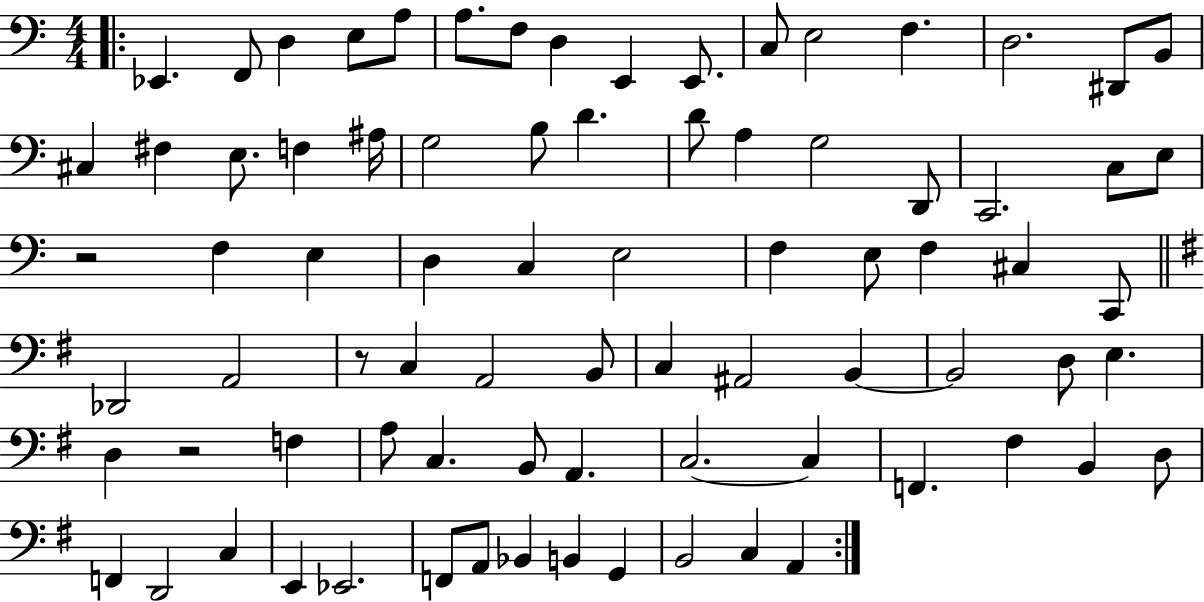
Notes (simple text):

Eb2/q. F2/e D3/q E3/e A3/e A3/e. F3/e D3/q E2/q E2/e. C3/e E3/h F3/q. D3/h. D#2/e B2/e C#3/q F#3/q E3/e. F3/q A#3/s G3/h B3/e D4/q. D4/e A3/q G3/h D2/e C2/h. C3/e E3/e R/h F3/q E3/q D3/q C3/q E3/h F3/q E3/e F3/q C#3/q C2/e Db2/h A2/h R/e C3/q A2/h B2/e C3/q A#2/h B2/q B2/h D3/e E3/q. D3/q R/h F3/q A3/e C3/q. B2/e A2/q. C3/h. C3/q F2/q. F#3/q B2/q D3/e F2/q D2/h C3/q E2/q Eb2/h. F2/e A2/e Bb2/q B2/q G2/q B2/h C3/q A2/q